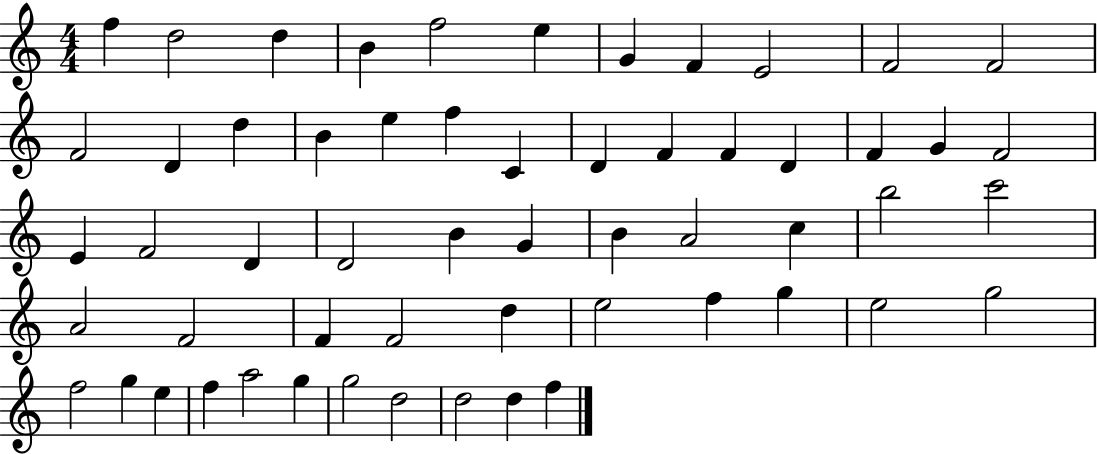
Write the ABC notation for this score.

X:1
T:
M:4/4
L:1/8
K:C
f2 d4 d2 | B2 f4 e2 | G2 F2 E4 | F4 F4 |
F4 D2 d2 | B2 e2 f2 C2 | D2 F2 F2 D2 | F2 G2 F4 |
E2 F4 D2 | D4 B2 G2 | B2 A4 c2 | b4 c'4 |
A4 F4 | F2 F4 d2 | e4 f2 g2 | e4 g4 |
f4 g2 e2 | f2 a4 g2 | g4 d4 | d4 d2 f2 |]